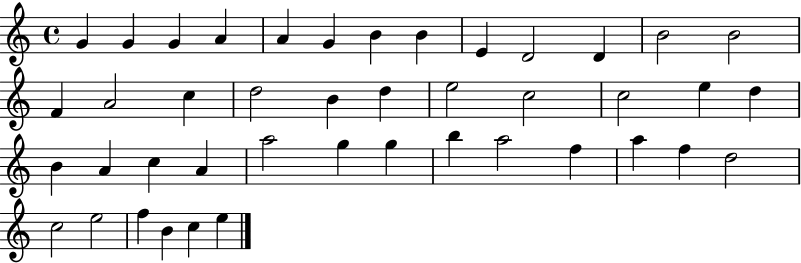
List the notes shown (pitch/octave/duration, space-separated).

G4/q G4/q G4/q A4/q A4/q G4/q B4/q B4/q E4/q D4/h D4/q B4/h B4/h F4/q A4/h C5/q D5/h B4/q D5/q E5/h C5/h C5/h E5/q D5/q B4/q A4/q C5/q A4/q A5/h G5/q G5/q B5/q A5/h F5/q A5/q F5/q D5/h C5/h E5/h F5/q B4/q C5/q E5/q